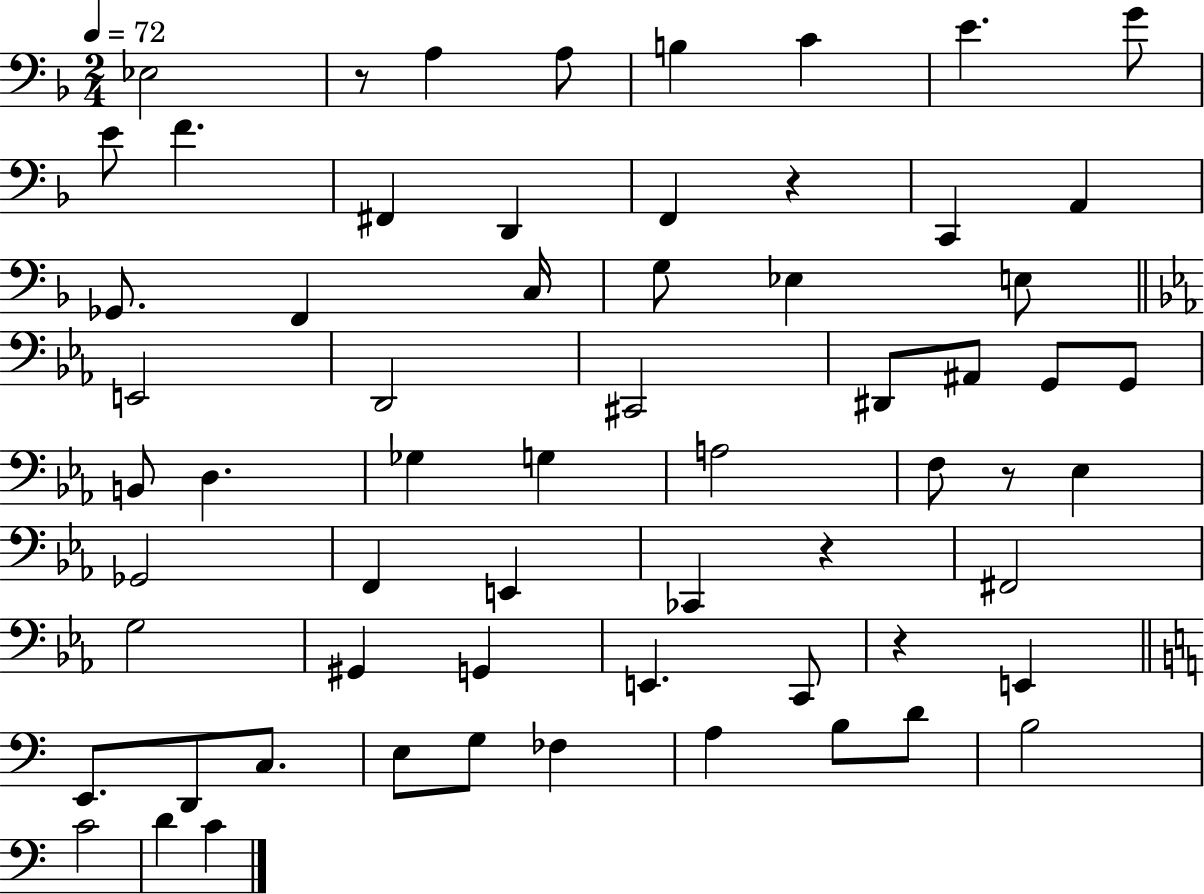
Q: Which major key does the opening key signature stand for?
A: F major